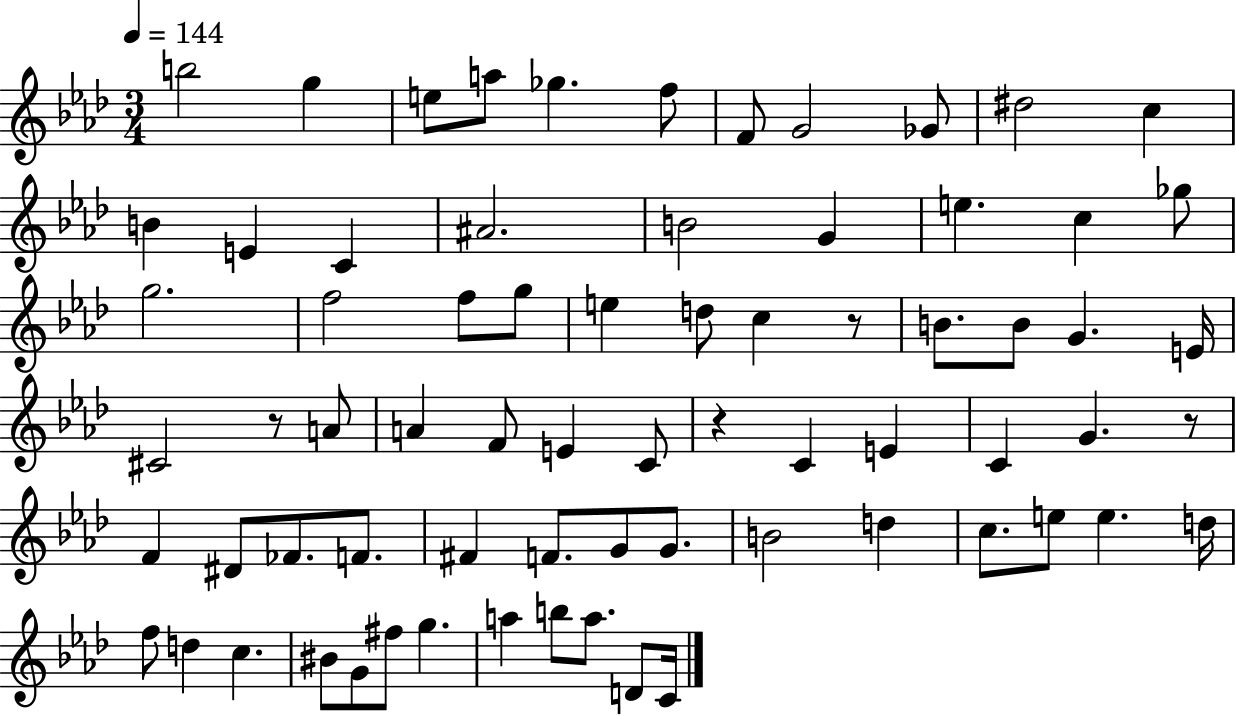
{
  \clef treble
  \numericTimeSignature
  \time 3/4
  \key aes \major
  \tempo 4 = 144
  b''2 g''4 | e''8 a''8 ges''4. f''8 | f'8 g'2 ges'8 | dis''2 c''4 | \break b'4 e'4 c'4 | ais'2. | b'2 g'4 | e''4. c''4 ges''8 | \break g''2. | f''2 f''8 g''8 | e''4 d''8 c''4 r8 | b'8. b'8 g'4. e'16 | \break cis'2 r8 a'8 | a'4 f'8 e'4 c'8 | r4 c'4 e'4 | c'4 g'4. r8 | \break f'4 dis'8 fes'8. f'8. | fis'4 f'8. g'8 g'8. | b'2 d''4 | c''8. e''8 e''4. d''16 | \break f''8 d''4 c''4. | bis'8 g'8 fis''8 g''4. | a''4 b''8 a''8. d'8 c'16 | \bar "|."
}